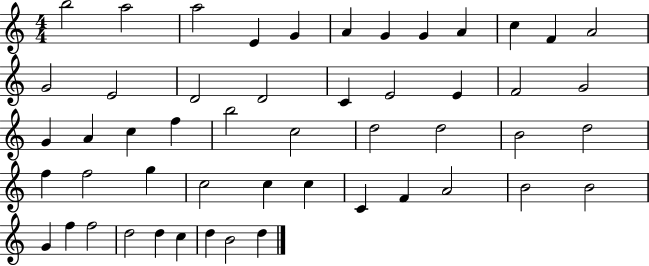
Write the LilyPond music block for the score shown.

{
  \clef treble
  \numericTimeSignature
  \time 4/4
  \key c \major
  b''2 a''2 | a''2 e'4 g'4 | a'4 g'4 g'4 a'4 | c''4 f'4 a'2 | \break g'2 e'2 | d'2 d'2 | c'4 e'2 e'4 | f'2 g'2 | \break g'4 a'4 c''4 f''4 | b''2 c''2 | d''2 d''2 | b'2 d''2 | \break f''4 f''2 g''4 | c''2 c''4 c''4 | c'4 f'4 a'2 | b'2 b'2 | \break g'4 f''4 f''2 | d''2 d''4 c''4 | d''4 b'2 d''4 | \bar "|."
}